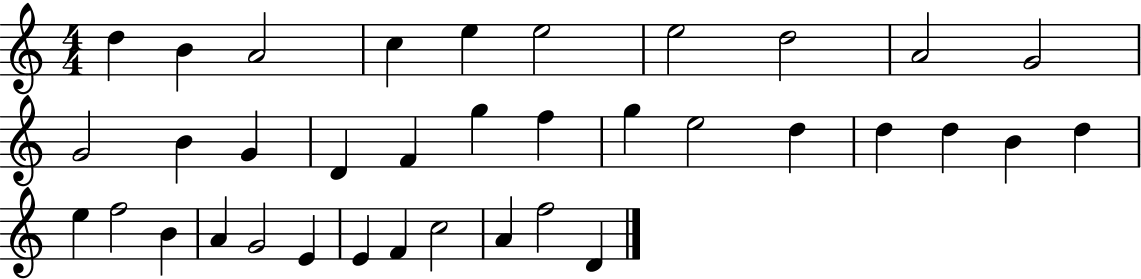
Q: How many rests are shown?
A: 0